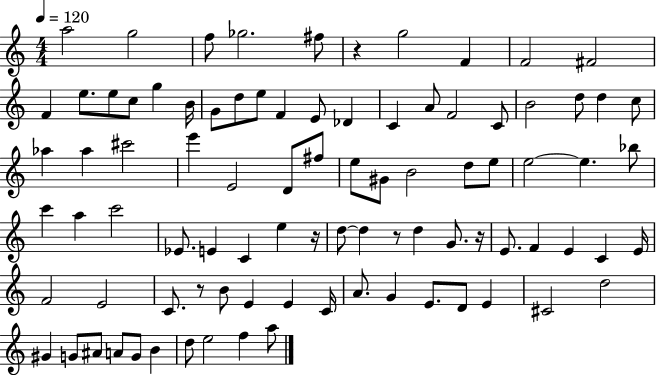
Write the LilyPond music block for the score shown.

{
  \clef treble
  \numericTimeSignature
  \time 4/4
  \key c \major
  \tempo 4 = 120
  a''2 g''2 | f''8 ges''2. fis''8 | r4 g''2 f'4 | f'2 fis'2 | \break f'4 e''8. e''8 c''8 g''4 b'16 | g'8 d''8 e''8 f'4 e'8 des'4 | c'4 a'8 f'2 c'8 | b'2 d''8 d''4 c''8 | \break aes''4 aes''4 cis'''2 | e'''4 e'2 d'8 fis''8 | e''8 gis'8 b'2 d''8 e''8 | e''2~ e''4. bes''8 | \break c'''4 a''4 c'''2 | ees'8. e'4 c'4 e''4 r16 | d''8~ d''4 r8 d''4 g'8. r16 | e'8. f'4 e'4 c'4 e'16 | \break f'2 e'2 | c'8. r8 b'8 e'4 e'4 c'16 | a'8. g'4 e'8. d'8 e'4 | cis'2 d''2 | \break gis'4 g'8 ais'8 a'8 g'8 b'4 | d''8 e''2 f''4 a''8 | \bar "|."
}